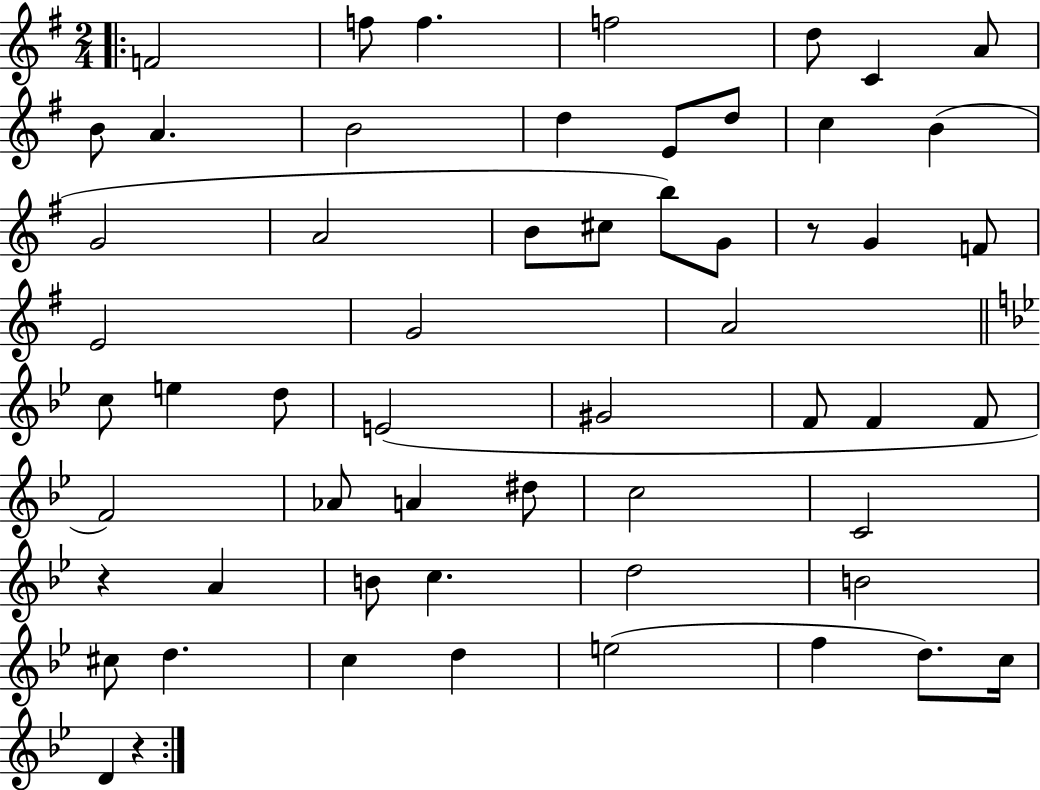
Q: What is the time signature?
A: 2/4